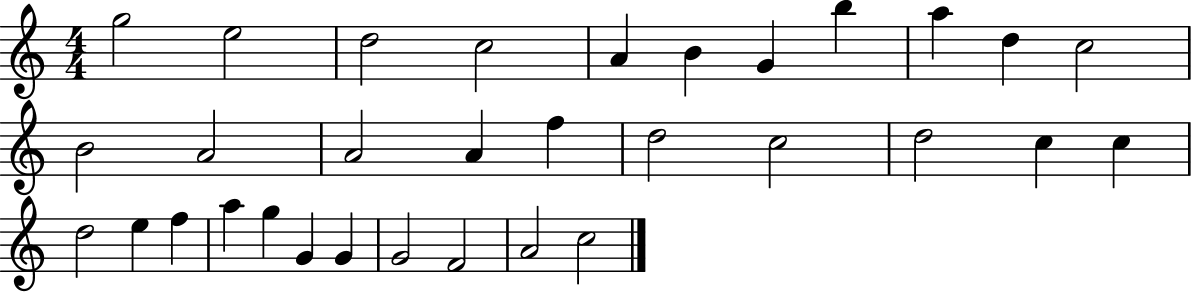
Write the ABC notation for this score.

X:1
T:
M:4/4
L:1/8
K:C
g4 e4 | d4 c4 | A2 B2 G2 b2 | a2 d2 c4 |
B4 A4 | A4 A2 f2 | d4 c4 | d4 c2 c2 |
d4 e2 f2 | a2 g2 G2 G2 | G4 F4 | A4 c4 |]